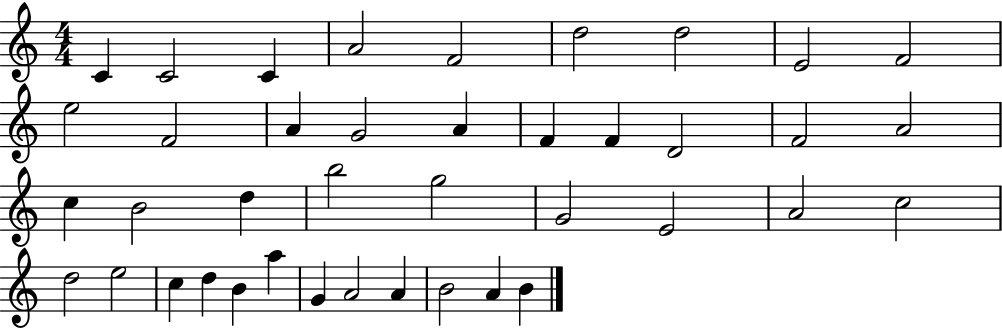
{
  \clef treble
  \numericTimeSignature
  \time 4/4
  \key c \major
  c'4 c'2 c'4 | a'2 f'2 | d''2 d''2 | e'2 f'2 | \break e''2 f'2 | a'4 g'2 a'4 | f'4 f'4 d'2 | f'2 a'2 | \break c''4 b'2 d''4 | b''2 g''2 | g'2 e'2 | a'2 c''2 | \break d''2 e''2 | c''4 d''4 b'4 a''4 | g'4 a'2 a'4 | b'2 a'4 b'4 | \break \bar "|."
}